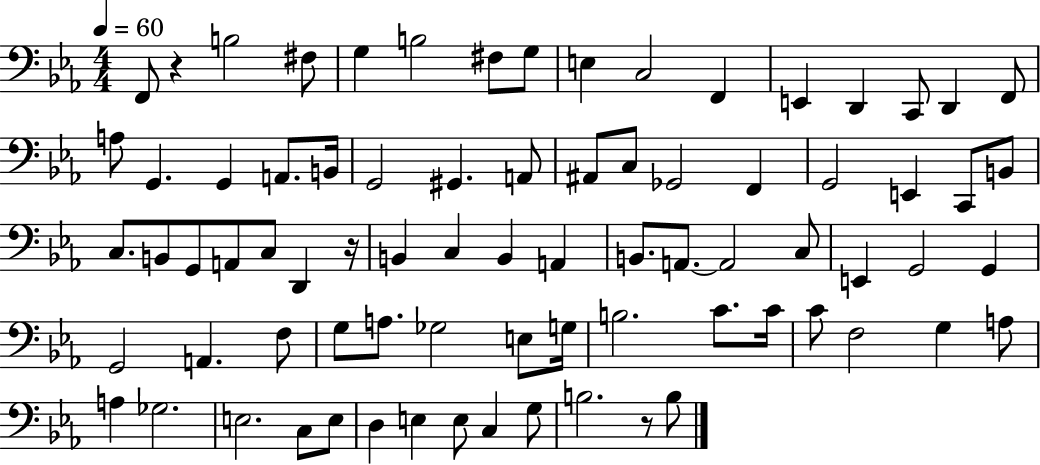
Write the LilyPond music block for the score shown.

{
  \clef bass
  \numericTimeSignature
  \time 4/4
  \key ees \major
  \tempo 4 = 60
  f,8 r4 b2 fis8 | g4 b2 fis8 g8 | e4 c2 f,4 | e,4 d,4 c,8 d,4 f,8 | \break a8 g,4. g,4 a,8. b,16 | g,2 gis,4. a,8 | ais,8 c8 ges,2 f,4 | g,2 e,4 c,8 b,8 | \break c8. b,8 g,8 a,8 c8 d,4 r16 | b,4 c4 b,4 a,4 | b,8. a,8.~ a,2 c8 | e,4 g,2 g,4 | \break g,2 a,4. f8 | g8 a8. ges2 e8 g16 | b2. c'8. c'16 | c'8 f2 g4 a8 | \break a4 ges2. | e2. c8 e8 | d4 e4 e8 c4 g8 | b2. r8 b8 | \break \bar "|."
}